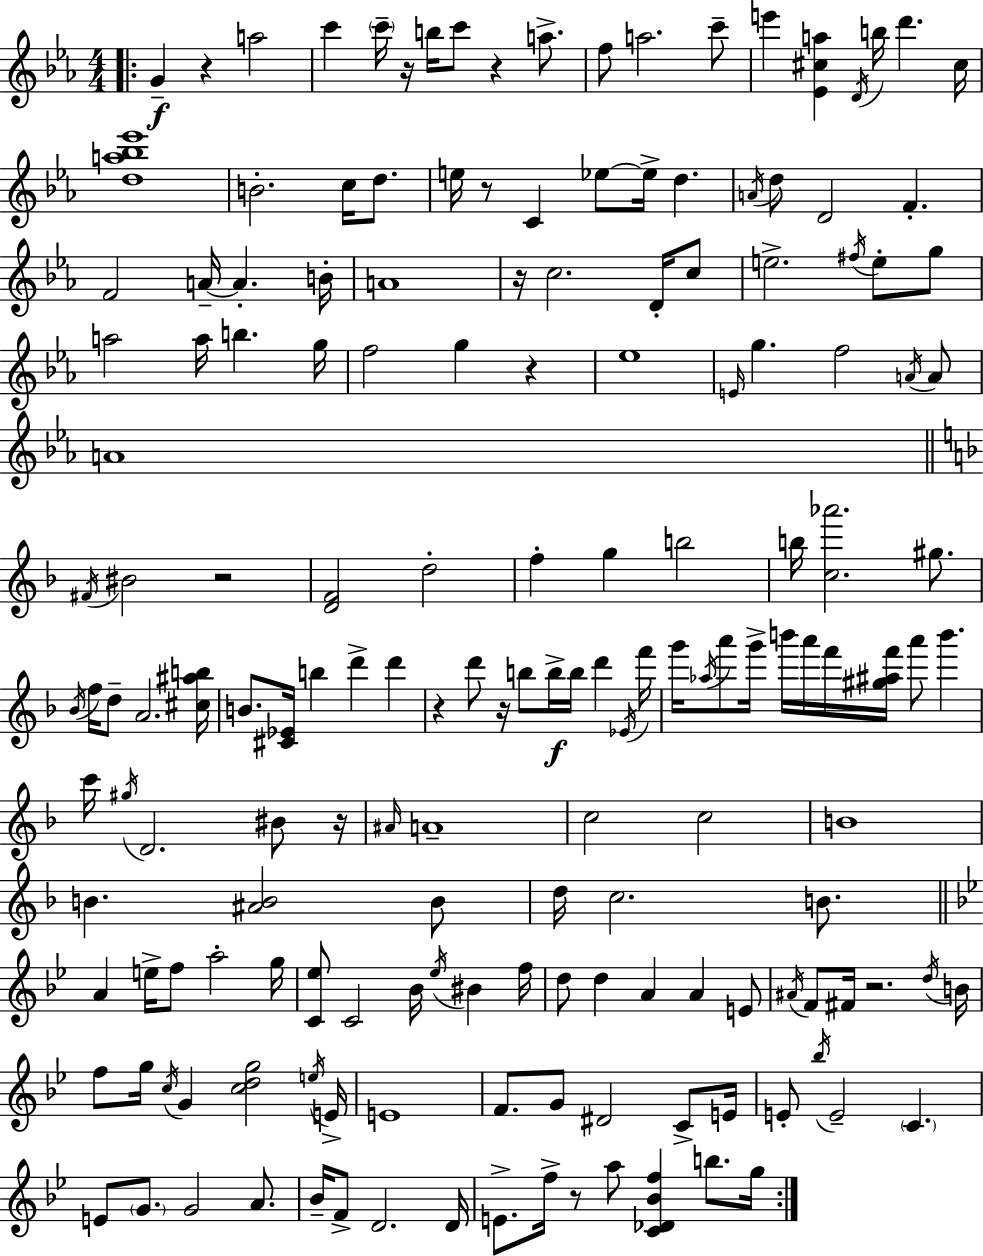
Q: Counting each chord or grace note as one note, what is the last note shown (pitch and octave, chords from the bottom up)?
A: G5